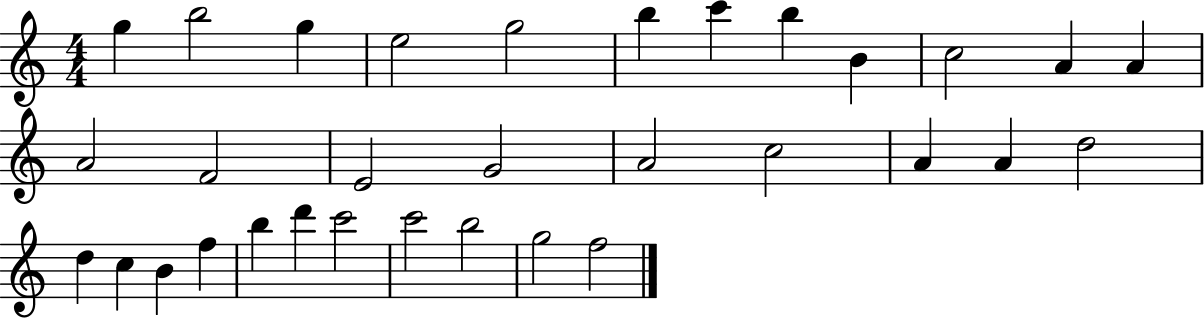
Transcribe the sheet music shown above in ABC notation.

X:1
T:
M:4/4
L:1/8
K:C
g2 b4 g2 | e4 g4 | b2 c'2 b2 B2 | c4 A2 A2 |
A4 F4 | E4 G4 | A4 c4 | A2 A2 d4 |
d2 c2 B2 f2 | b2 d'2 c'4 | c'4 b4 | g4 f4 |]